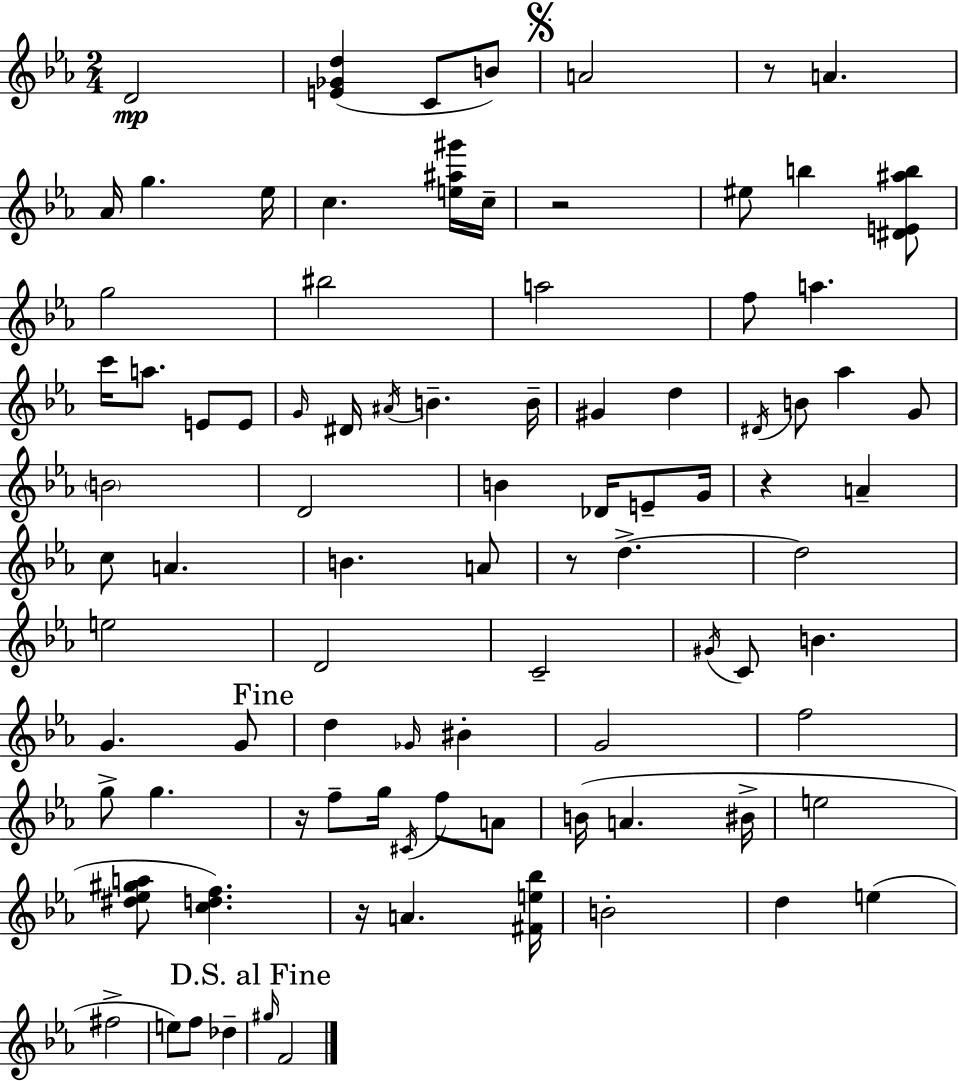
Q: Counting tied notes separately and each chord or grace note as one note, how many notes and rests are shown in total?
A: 91